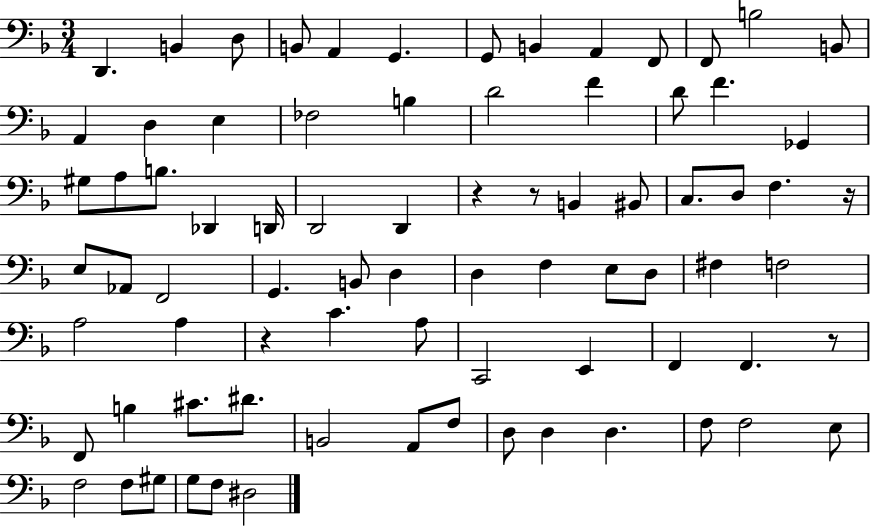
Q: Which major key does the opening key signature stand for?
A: F major